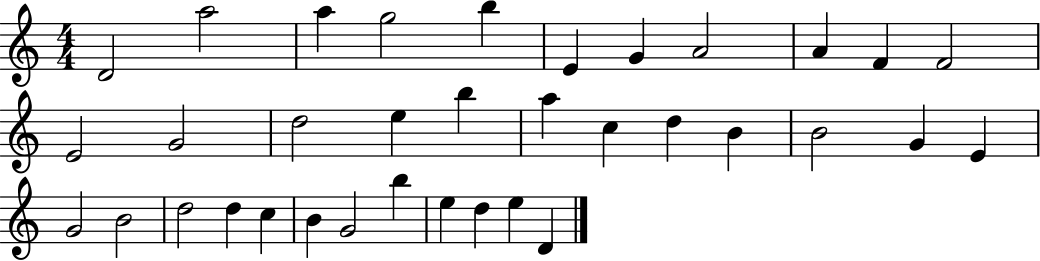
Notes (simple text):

D4/h A5/h A5/q G5/h B5/q E4/q G4/q A4/h A4/q F4/q F4/h E4/h G4/h D5/h E5/q B5/q A5/q C5/q D5/q B4/q B4/h G4/q E4/q G4/h B4/h D5/h D5/q C5/q B4/q G4/h B5/q E5/q D5/q E5/q D4/q